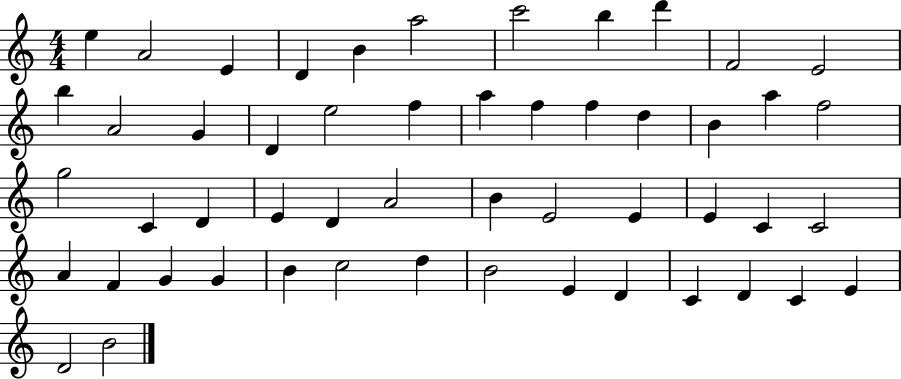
{
  \clef treble
  \numericTimeSignature
  \time 4/4
  \key c \major
  e''4 a'2 e'4 | d'4 b'4 a''2 | c'''2 b''4 d'''4 | f'2 e'2 | \break b''4 a'2 g'4 | d'4 e''2 f''4 | a''4 f''4 f''4 d''4 | b'4 a''4 f''2 | \break g''2 c'4 d'4 | e'4 d'4 a'2 | b'4 e'2 e'4 | e'4 c'4 c'2 | \break a'4 f'4 g'4 g'4 | b'4 c''2 d''4 | b'2 e'4 d'4 | c'4 d'4 c'4 e'4 | \break d'2 b'2 | \bar "|."
}